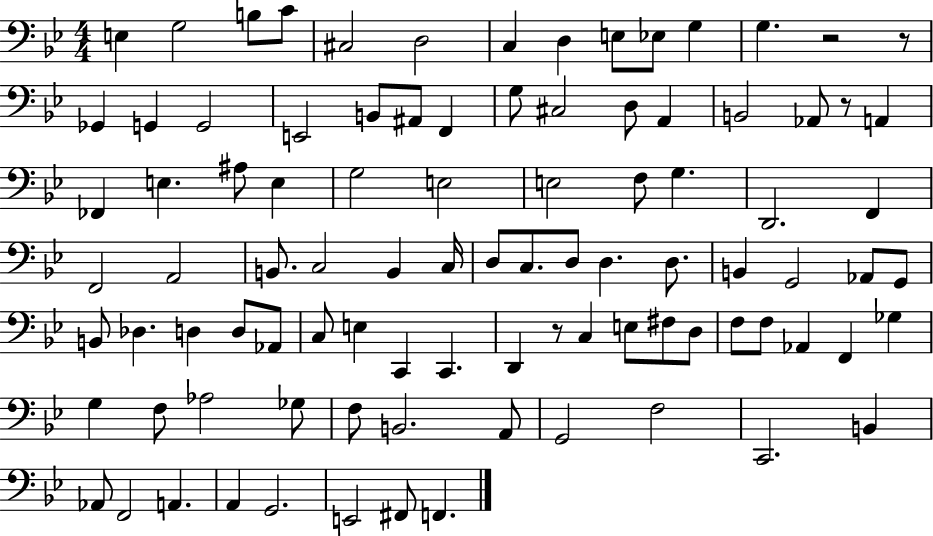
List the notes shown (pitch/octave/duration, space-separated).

E3/q G3/h B3/e C4/e C#3/h D3/h C3/q D3/q E3/e Eb3/e G3/q G3/q. R/h R/e Gb2/q G2/q G2/h E2/h B2/e A#2/e F2/q G3/e C#3/h D3/e A2/q B2/h Ab2/e R/e A2/q Fb2/q E3/q. A#3/e E3/q G3/h E3/h E3/h F3/e G3/q. D2/h. F2/q F2/h A2/h B2/e. C3/h B2/q C3/s D3/e C3/e. D3/e D3/q. D3/e. B2/q G2/h Ab2/e G2/e B2/e Db3/q. D3/q D3/e Ab2/e C3/e E3/q C2/q C2/q. D2/q R/e C3/q E3/e F#3/e D3/e F3/e F3/e Ab2/q F2/q Gb3/q G3/q F3/e Ab3/h Gb3/e F3/e B2/h. A2/e G2/h F3/h C2/h. B2/q Ab2/e F2/h A2/q. A2/q G2/h. E2/h F#2/e F2/q.